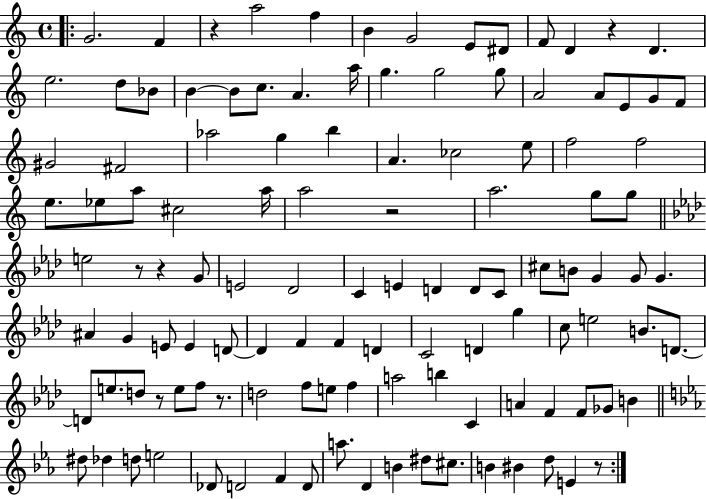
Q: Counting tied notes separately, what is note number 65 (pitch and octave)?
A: D4